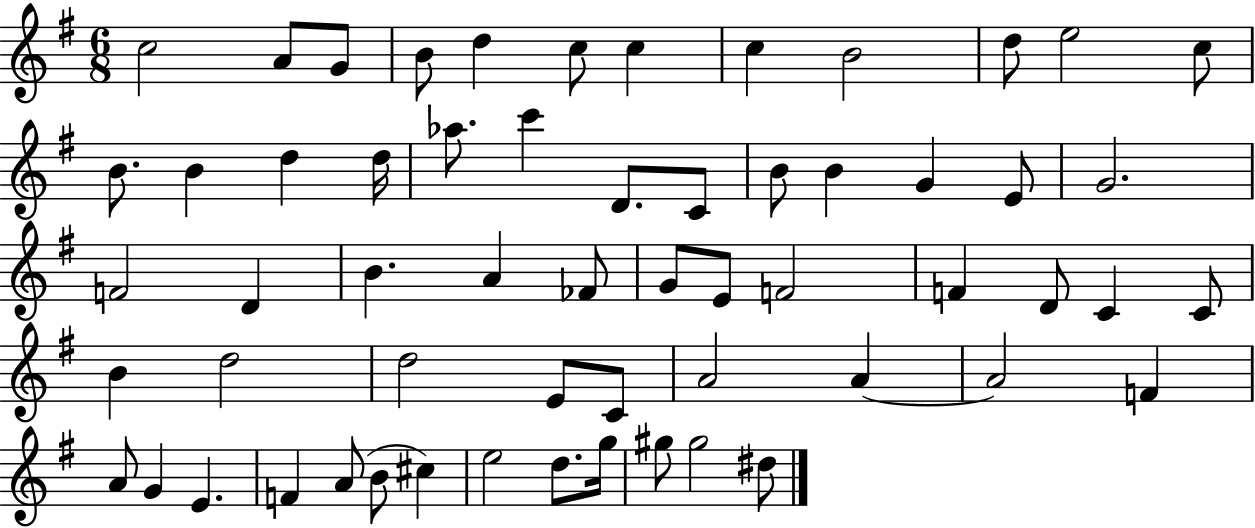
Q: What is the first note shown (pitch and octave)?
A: C5